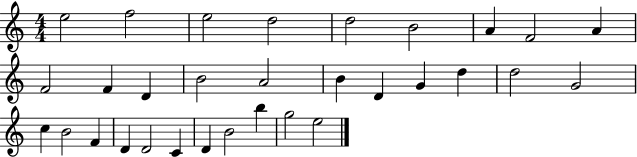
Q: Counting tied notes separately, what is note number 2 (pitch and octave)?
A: F5